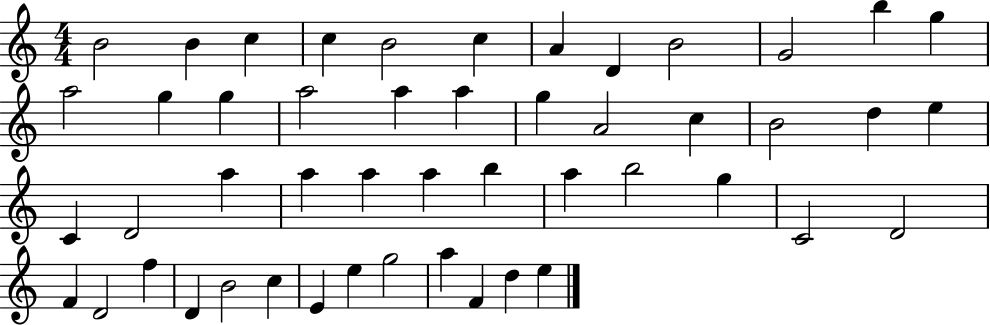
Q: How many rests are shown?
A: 0